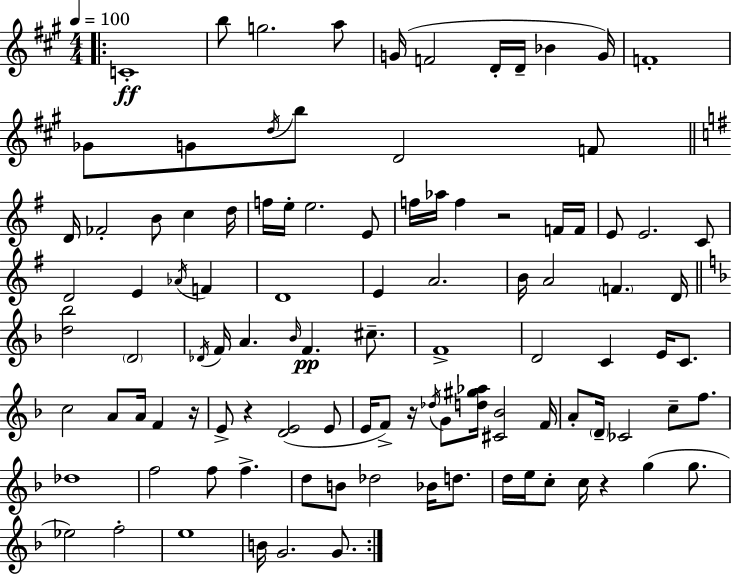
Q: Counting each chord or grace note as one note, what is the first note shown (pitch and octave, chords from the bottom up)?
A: C4